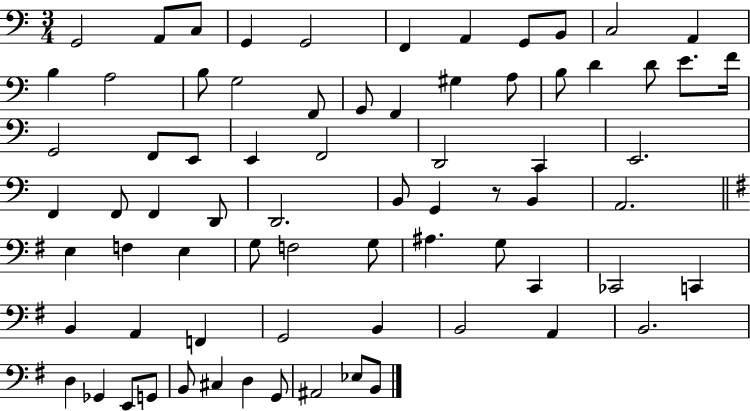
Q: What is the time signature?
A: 3/4